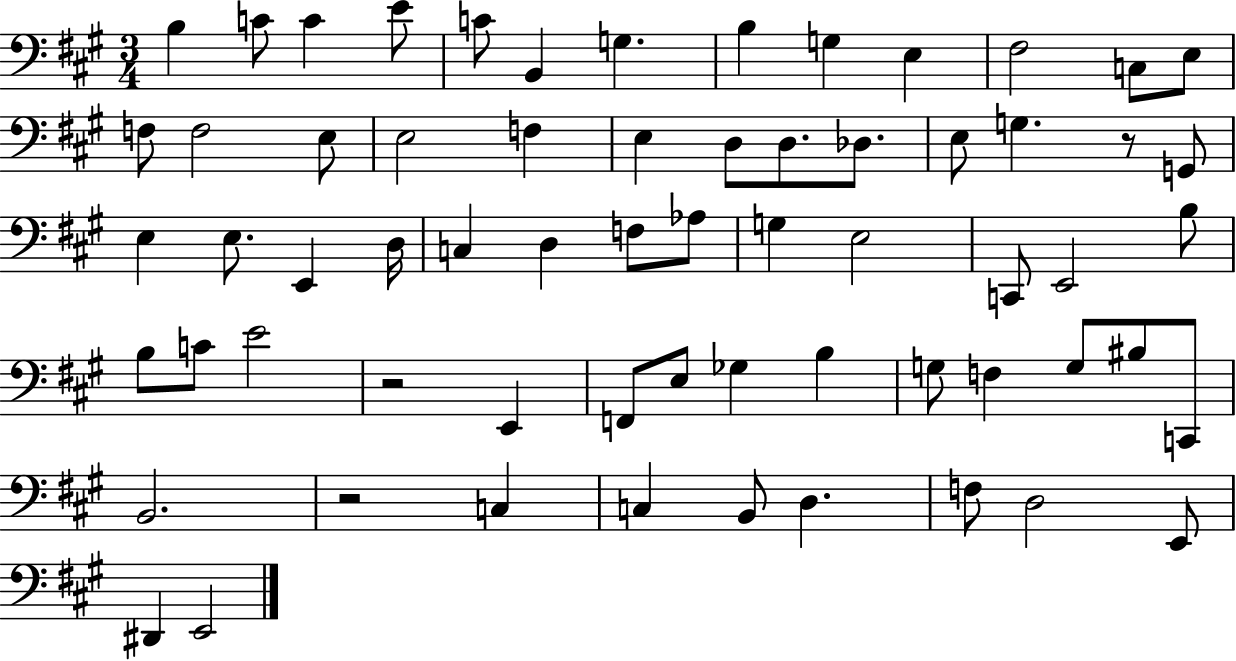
{
  \clef bass
  \numericTimeSignature
  \time 3/4
  \key a \major
  b4 c'8 c'4 e'8 | c'8 b,4 g4. | b4 g4 e4 | fis2 c8 e8 | \break f8 f2 e8 | e2 f4 | e4 d8 d8. des8. | e8 g4. r8 g,8 | \break e4 e8. e,4 d16 | c4 d4 f8 aes8 | g4 e2 | c,8 e,2 b8 | \break b8 c'8 e'2 | r2 e,4 | f,8 e8 ges4 b4 | g8 f4 g8 bis8 c,8 | \break b,2. | r2 c4 | c4 b,8 d4. | f8 d2 e,8 | \break dis,4 e,2 | \bar "|."
}